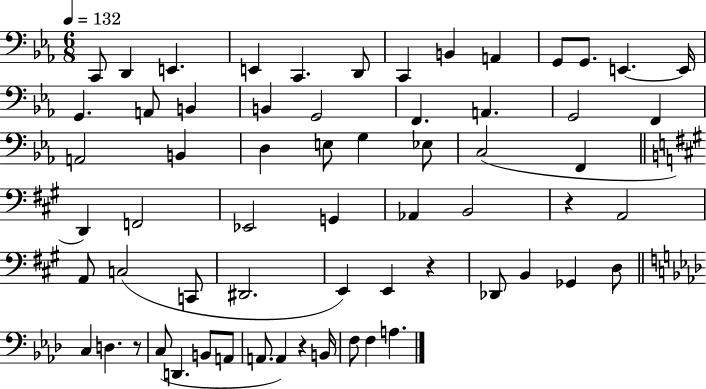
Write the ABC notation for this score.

X:1
T:
M:6/8
L:1/8
Q:1/4=132
K:Eb clef=bass
C,, D,,2 =E,,3 | =E,,2 C,,3 D,, | C,,2 =B,,2 =A,,2 | G,, G,,3/2 =E,,3- =E,,/2 |
G,,3 =A,, =B,,2 | =B,,2 G,,4 | F,,3 =A,,3 | G,,4 F,,2 |
=A,,4 =B,,2 | D,2 =E, G,2 _E, | (C,4 F,,2 ||
K:A clef=bass
D,,2) =F,,4 | _E,,4 =G,,2 | _A,,2 B,,4 | z2 A,,4 |
A,, (=C,4 =C,, | ^D,,6 | E,,2) E,,2 z2 | _D,, B,,2 _G,,2 =D, ||
K:Ab clef=bass
C,2 =D,3 z | (C, =D,,3 =B,, =A,, | =A,,3/2 =A,,2) z2 =B,,/2 | F, F,2 =A,3 |]